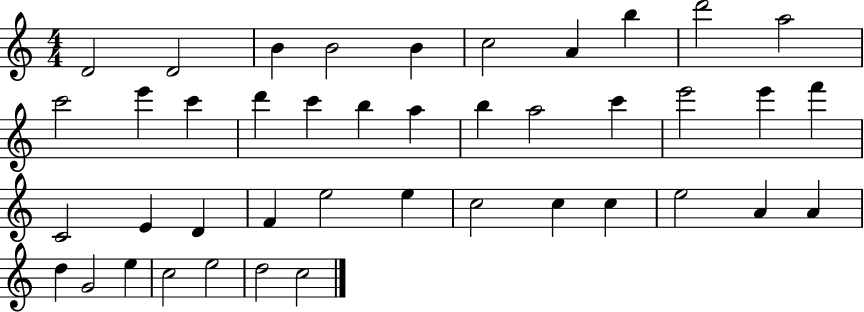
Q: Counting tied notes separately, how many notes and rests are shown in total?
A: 42